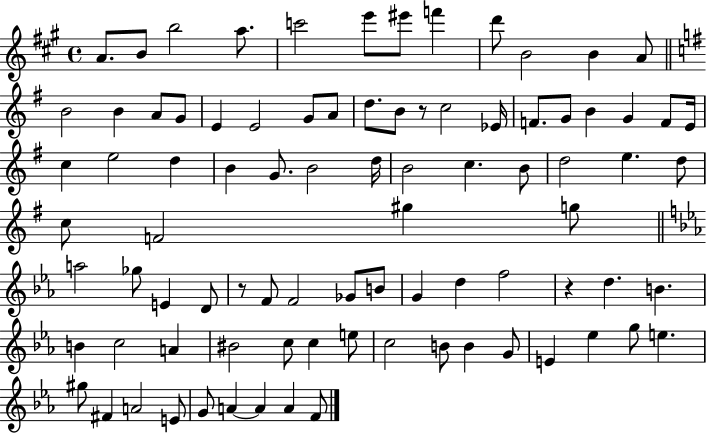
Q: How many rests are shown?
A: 3